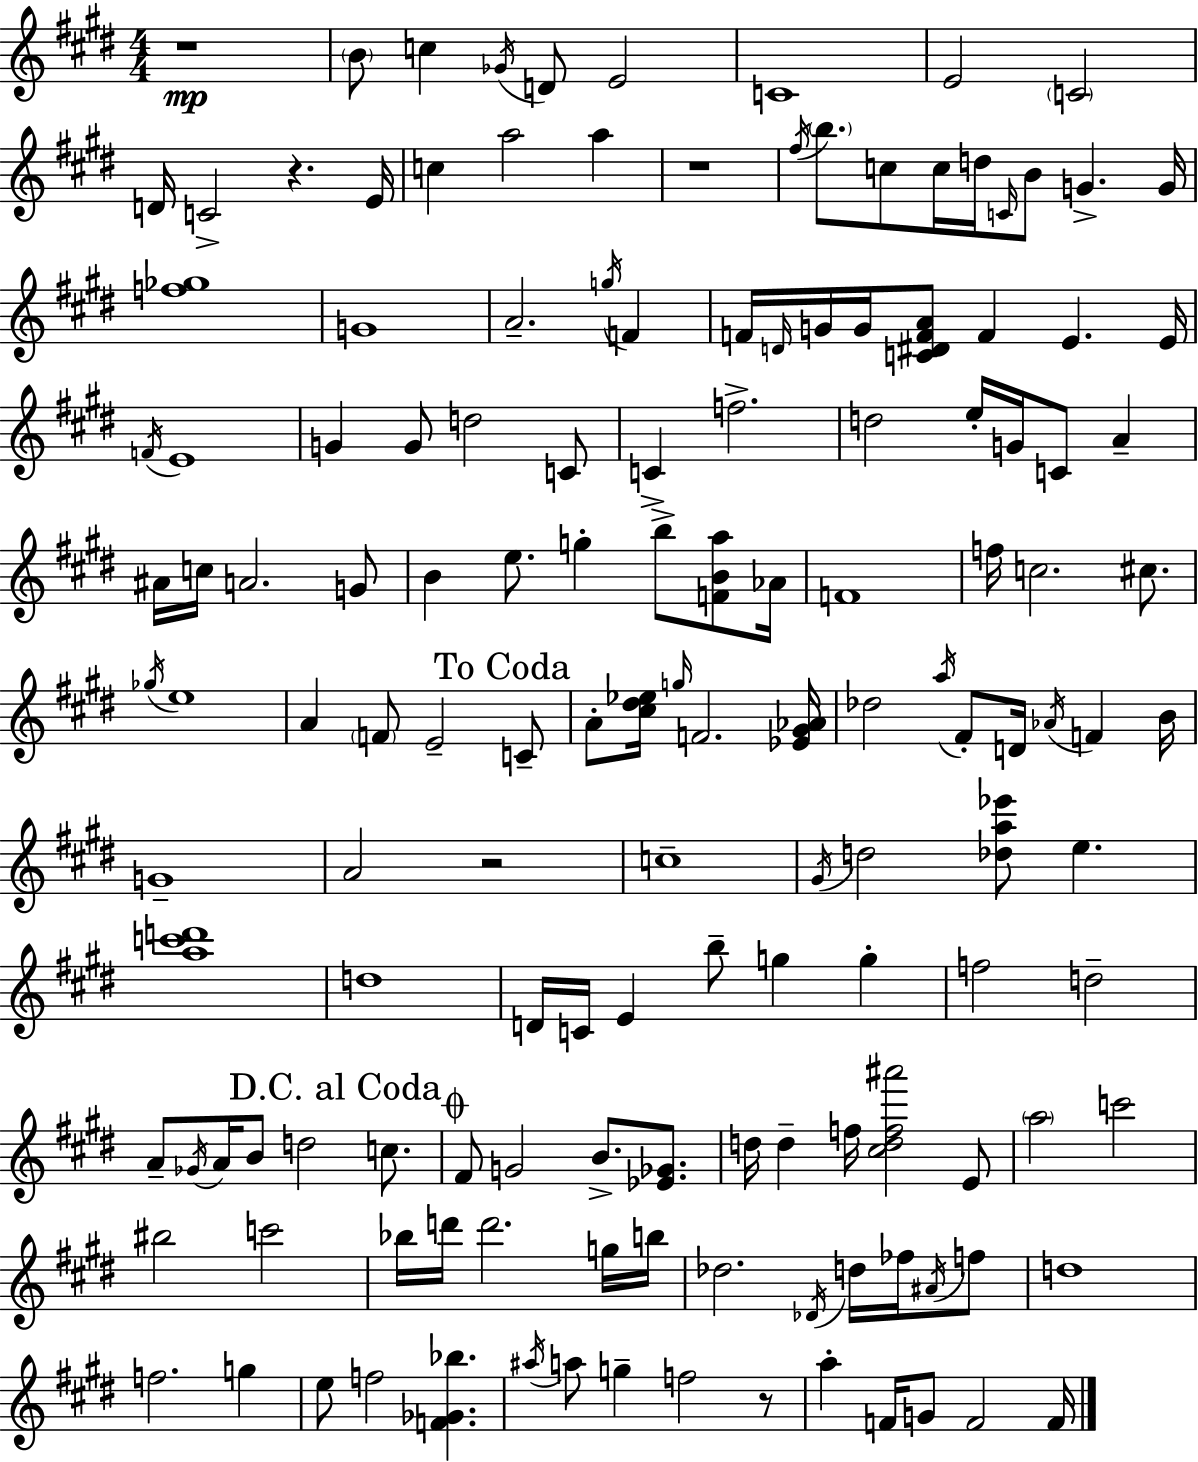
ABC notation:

X:1
T:
M:4/4
L:1/8
K:E
!mp!z8 | B =c2 {/_G/2} =D E4 | =C8 | E4 =C4 |
=D/2 !accent!=C4 z3 E/2 | =c2 a4 a2 | z8 | {/f/2} b3/2 =c =c/2 =d/2 {=C/2} B !accent!=G3 =G/2 |
[=f_g]8 | =G8 | !tenuto!A6 {/=g/2} =F2 | =F/2 {=D/2} =G/2 =G/2 [=C^D=FA] =F2 E3 E/2 |
{/=F/2} E8 | =G2 =G =d4 =C | !accent!=C2 !accent!=f6 | =d4 .e/2 =G/2 =C !tenuto!A2 |
^A/2 =c/2 =A6 =G | B2 e3/2 .=g2 !accent!b [=FBa] _A/2 | =F8 | =f/2 =c6 ^c3/2 |
{/_g/2} e8 | A2 =F !tenuto!E4 !tenuto!=C "^To Coda"| .A [cd_e]/2 {=g/2} =F6 [_E^G_A]/2 | _d4 {/a/2} .F =D/2 {/_A/2} =F2 B/2 |
!tenuto!=G8 | A4 z4 | !tenuto!=c8 | {/G/2} =d4 [_da_e'] =e3 |
[a=c'=d']8 | =d8 | =D/2 =C/2 E2 !tenuto!b =g2 .=g2 | =f4 !tenuto!=d4 |
!tenuto!A {/_G/2} A/2 B =d4 =c3/2 "^D.C. al Coda"| !coda!F =G4 !accent!B3/2 [_E_G]3/2 | =d/2 !tenuto!=d2 =f/2 [c=d=f^a']4 E | a4 =c'4 |
^b4 =c'4 | _b/2 =d'/2 =d'6 =g/2 =b/2 | _d6 {/_D/2} =d/2 _f/2 {/^A/2} =f | =d8 |
=f6 =g2 | e =f4 [=F_G_b]3 | {/^a/2} =a !tenuto!=g2 =f4 z | .a2 =F/2 =G =F4 =F/2 |]